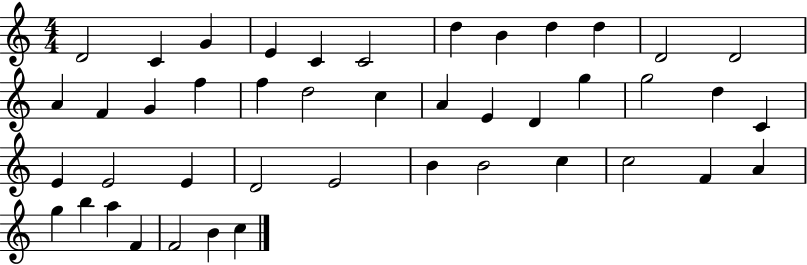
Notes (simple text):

D4/h C4/q G4/q E4/q C4/q C4/h D5/q B4/q D5/q D5/q D4/h D4/h A4/q F4/q G4/q F5/q F5/q D5/h C5/q A4/q E4/q D4/q G5/q G5/h D5/q C4/q E4/q E4/h E4/q D4/h E4/h B4/q B4/h C5/q C5/h F4/q A4/q G5/q B5/q A5/q F4/q F4/h B4/q C5/q